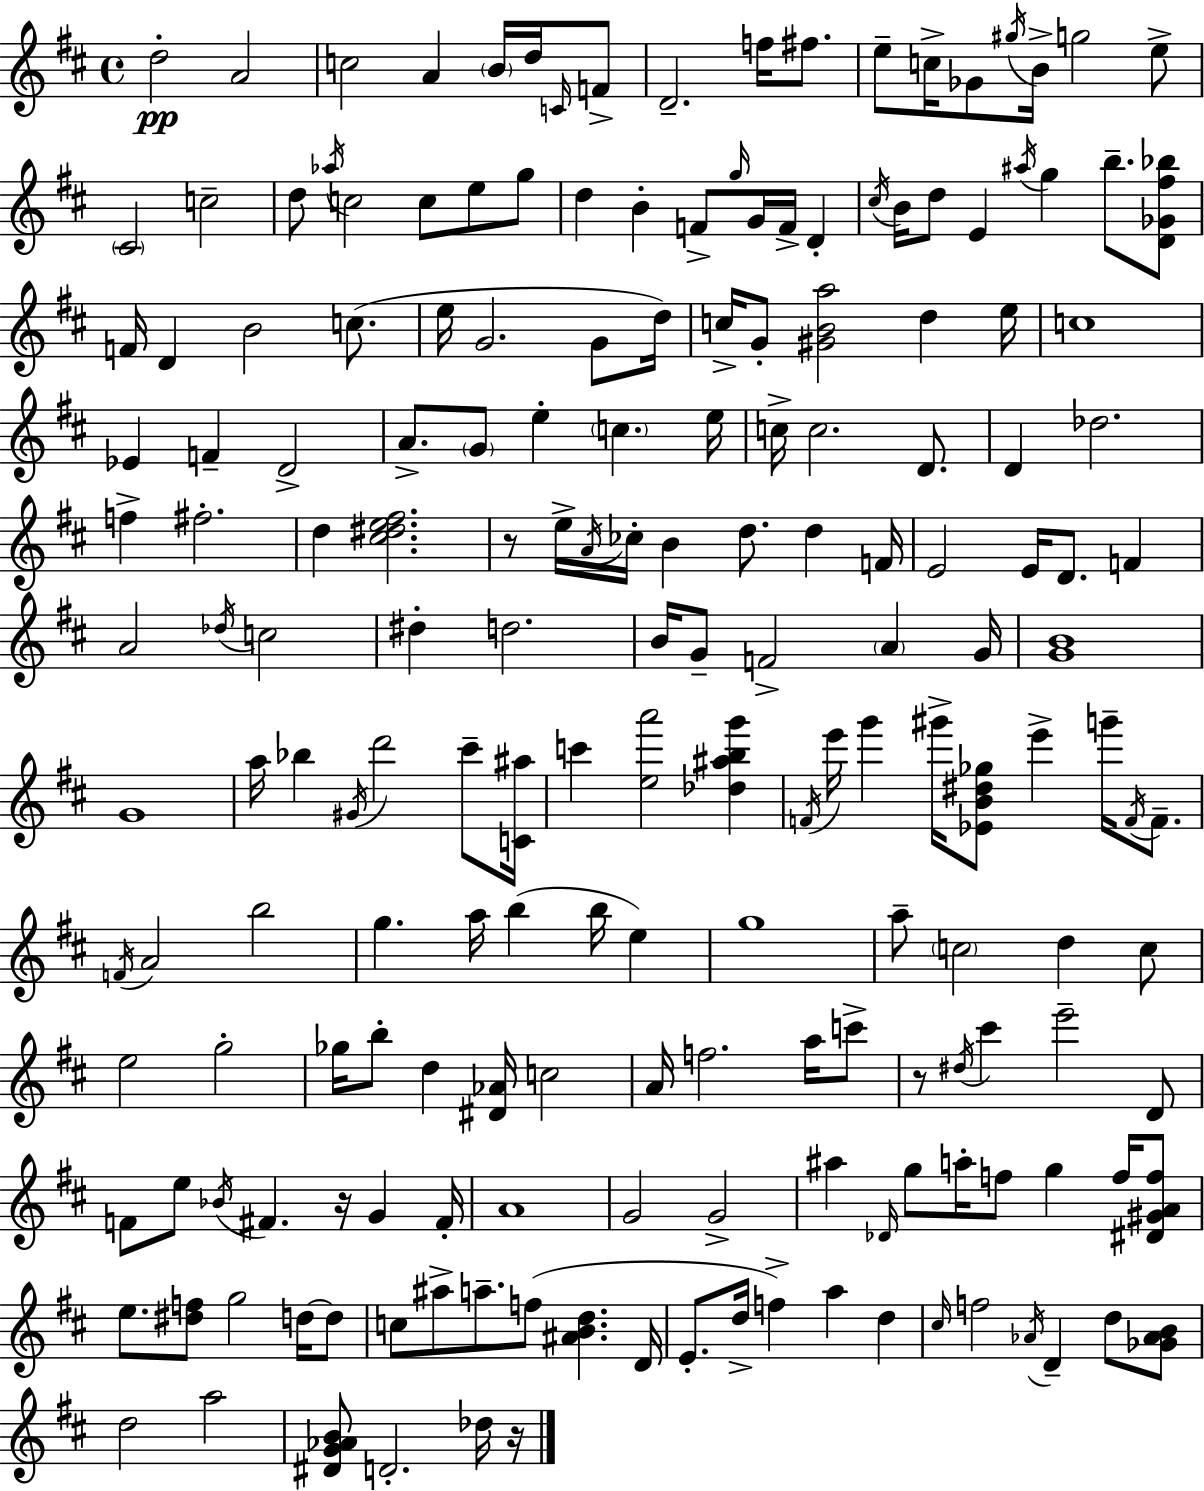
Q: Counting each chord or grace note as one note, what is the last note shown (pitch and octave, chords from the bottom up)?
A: Db5